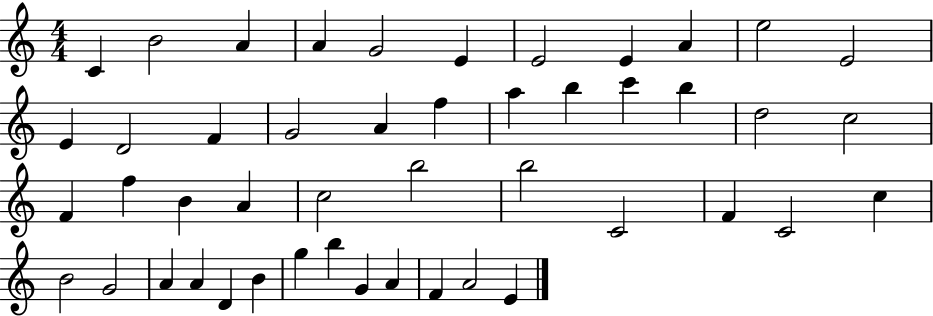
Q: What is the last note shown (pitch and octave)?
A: E4